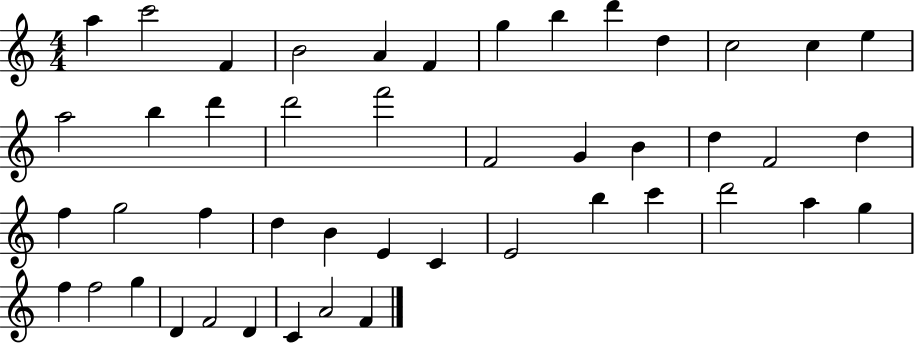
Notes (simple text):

A5/q C6/h F4/q B4/h A4/q F4/q G5/q B5/q D6/q D5/q C5/h C5/q E5/q A5/h B5/q D6/q D6/h F6/h F4/h G4/q B4/q D5/q F4/h D5/q F5/q G5/h F5/q D5/q B4/q E4/q C4/q E4/h B5/q C6/q D6/h A5/q G5/q F5/q F5/h G5/q D4/q F4/h D4/q C4/q A4/h F4/q